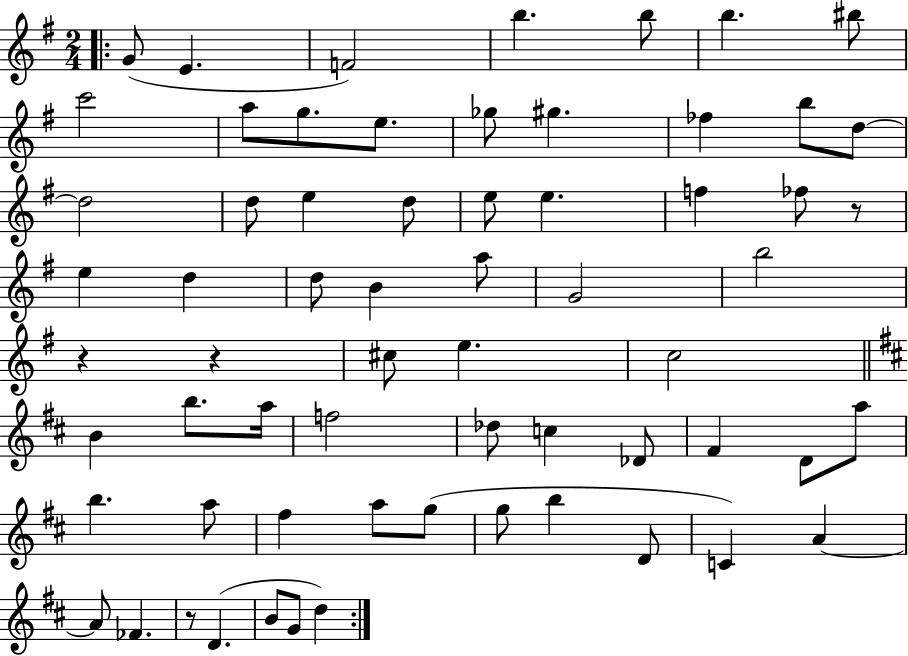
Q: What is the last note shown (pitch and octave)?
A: D5